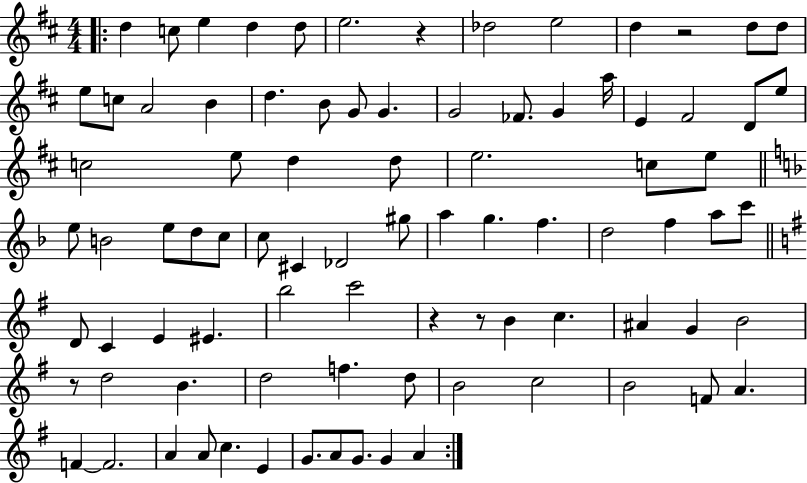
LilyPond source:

{
  \clef treble
  \numericTimeSignature
  \time 4/4
  \key d \major
  \repeat volta 2 { \bar ".|:" d''4 c''8 e''4 d''4 d''8 | e''2. r4 | des''2 e''2 | d''4 r2 d''8 d''8 | \break e''8 c''8 a'2 b'4 | d''4. b'8 g'8 g'4. | g'2 fes'8. g'4 a''16 | e'4 fis'2 d'8 e''8 | \break c''2 e''8 d''4 d''8 | e''2. c''8 e''8 | \bar "||" \break \key f \major e''8 b'2 e''8 d''8 c''8 | c''8 cis'4 des'2 gis''8 | a''4 g''4. f''4. | d''2 f''4 a''8 c'''8 | \break \bar "||" \break \key g \major d'8 c'4 e'4 eis'4. | b''2 c'''2 | r4 r8 b'4 c''4. | ais'4 g'4 b'2 | \break r8 d''2 b'4. | d''2 f''4. d''8 | b'2 c''2 | b'2 f'8 a'4. | \break f'4~ f'2. | a'4 a'8 c''4. e'4 | g'8. a'8 g'8. g'4 a'4 | }
}